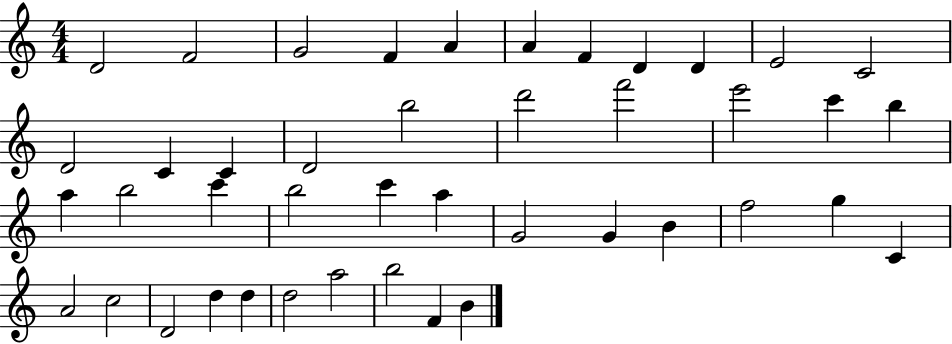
X:1
T:
M:4/4
L:1/8
K:C
D4 F4 | G4 F2 A2 | A2 F2 D2 D2 | E4 C4 |
D4 C2 C2 | D4 b4 | d'4 f'4 | e'4 c'2 b2 |
a2 b4 c'2 | b4 c'2 a2 | G4 G2 B2 | f4 g2 C2 |
A4 c4 | D4 d2 d2 | d4 a4 | b4 F2 B2 |]